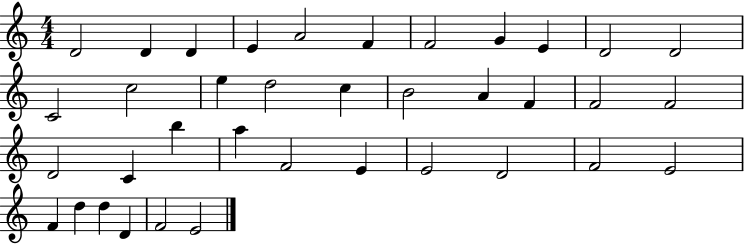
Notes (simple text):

D4/h D4/q D4/q E4/q A4/h F4/q F4/h G4/q E4/q D4/h D4/h C4/h C5/h E5/q D5/h C5/q B4/h A4/q F4/q F4/h F4/h D4/h C4/q B5/q A5/q F4/h E4/q E4/h D4/h F4/h E4/h F4/q D5/q D5/q D4/q F4/h E4/h